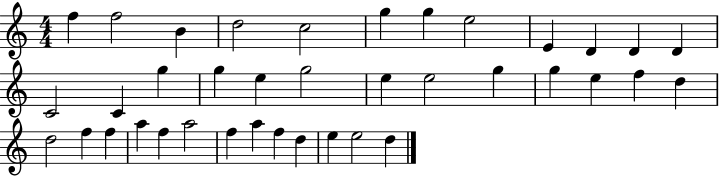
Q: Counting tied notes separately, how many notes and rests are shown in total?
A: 38